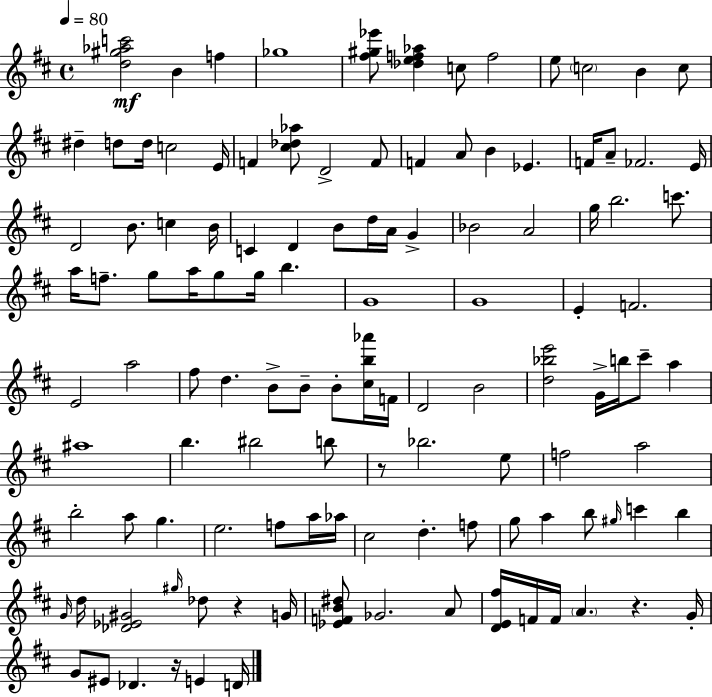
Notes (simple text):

[D5,G#5,Ab5,C6]/h B4/q F5/q Gb5/w [F#5,G#5,Eb6]/e [Db5,E5,F5,Ab5]/q C5/e F5/h E5/e C5/h B4/q C5/e D#5/q D5/e D5/s C5/h E4/s F4/q [C#5,Db5,Ab5]/e D4/h F4/e F4/q A4/e B4/q Eb4/q. F4/s A4/e Fb4/h. E4/s D4/h B4/e. C5/q B4/s C4/q D4/q B4/e D5/s A4/s G4/q Bb4/h A4/h G5/s B5/h. C6/e. A5/s F5/e. G5/e A5/s G5/e G5/s B5/q. G4/w G4/w E4/q F4/h. E4/h A5/h F#5/e D5/q. B4/e B4/e B4/e [C#5,B5,Ab6]/s F4/s D4/h B4/h [D5,Bb5,E6]/h G4/s B5/s C#6/e A5/q A#5/w B5/q. B#5/h B5/e R/e Bb5/h. E5/e F5/h A5/h B5/h A5/e G5/q. E5/h. F5/e A5/s Ab5/s C#5/h D5/q. F5/e G5/e A5/q B5/e {G#5/s} C6/q B5/q {G4/s} D5/s [Db4,Eb4,G#4]/h {G#5/s} Db5/e R/q G4/s [Eb4,F4,B4,D#5]/e Gb4/h. A4/e [D4,E4,F#5]/s F4/s F4/s A4/q. R/q. G4/s G4/e E#4/e Db4/q. R/s E4/q D4/s